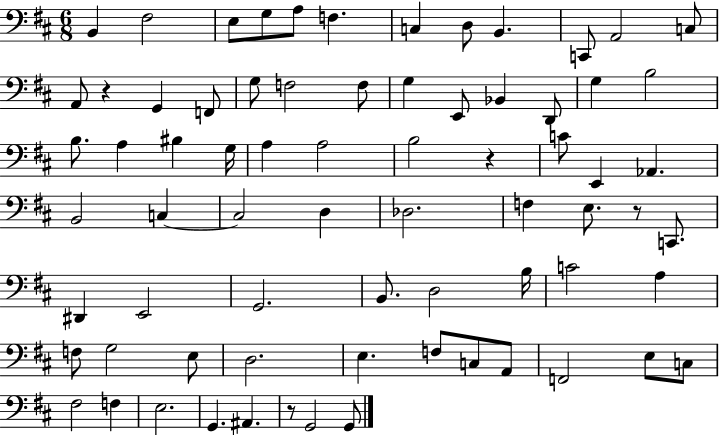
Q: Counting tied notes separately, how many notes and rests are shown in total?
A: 72